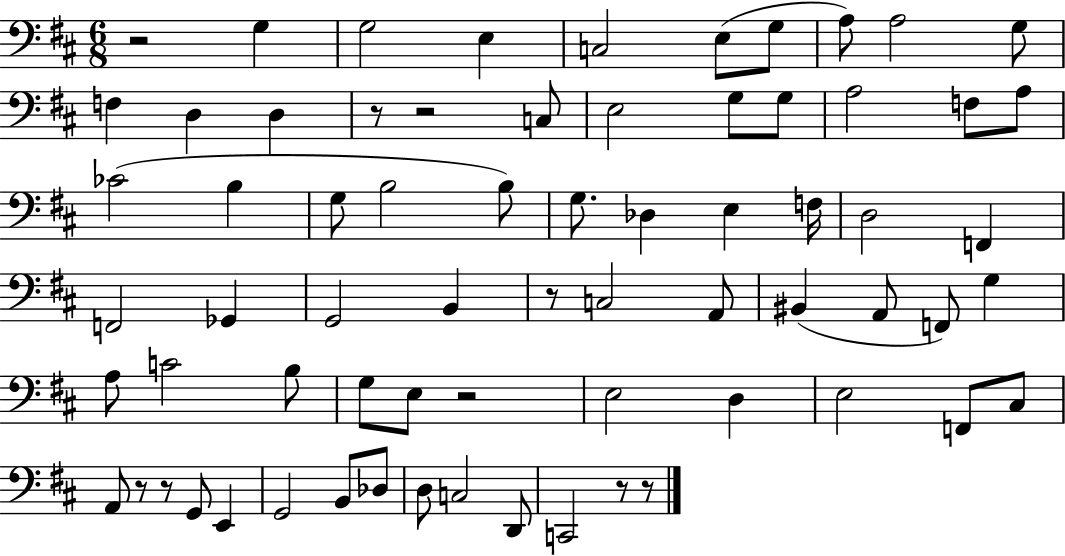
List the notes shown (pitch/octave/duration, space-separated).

R/h G3/q G3/h E3/q C3/h E3/e G3/e A3/e A3/h G3/e F3/q D3/q D3/q R/e R/h C3/e E3/h G3/e G3/e A3/h F3/e A3/e Cb4/h B3/q G3/e B3/h B3/e G3/e. Db3/q E3/q F3/s D3/h F2/q F2/h Gb2/q G2/h B2/q R/e C3/h A2/e B#2/q A2/e F2/e G3/q A3/e C4/h B3/e G3/e E3/e R/h E3/h D3/q E3/h F2/e C#3/e A2/e R/e R/e G2/e E2/q G2/h B2/e Db3/e D3/e C3/h D2/e C2/h R/e R/e